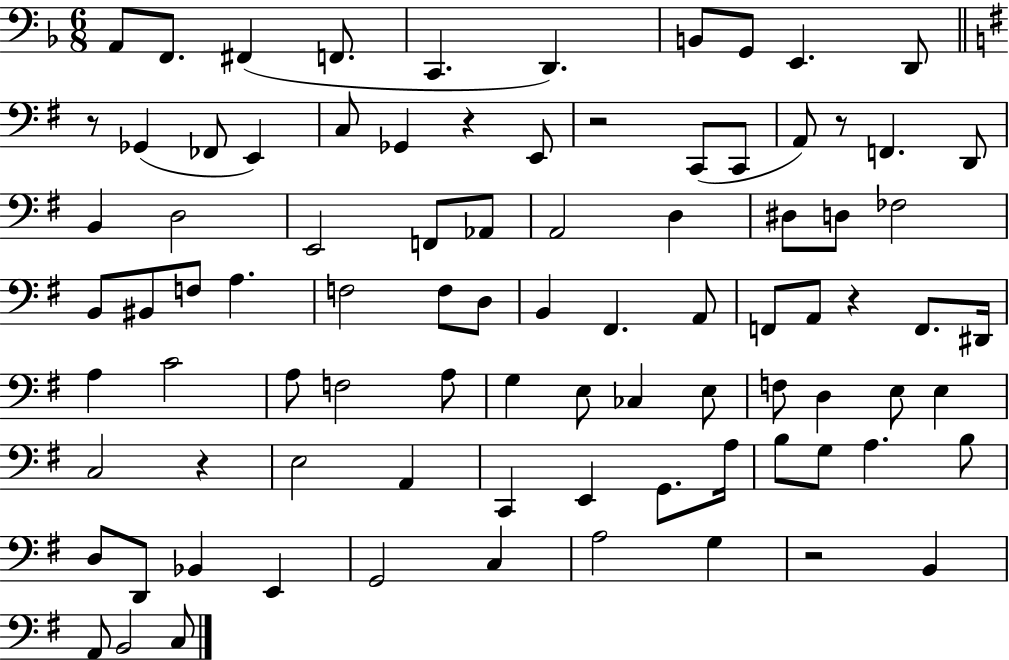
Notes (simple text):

A2/e F2/e. F#2/q F2/e. C2/q. D2/q. B2/e G2/e E2/q. D2/e R/e Gb2/q Fb2/e E2/q C3/e Gb2/q R/q E2/e R/h C2/e C2/e A2/e R/e F2/q. D2/e B2/q D3/h E2/h F2/e Ab2/e A2/h D3/q D#3/e D3/e Fb3/h B2/e B#2/e F3/e A3/q. F3/h F3/e D3/e B2/q F#2/q. A2/e F2/e A2/e R/q F2/e. D#2/s A3/q C4/h A3/e F3/h A3/e G3/q E3/e Cb3/q E3/e F3/e D3/q E3/e E3/q C3/h R/q E3/h A2/q C2/q E2/q G2/e. A3/s B3/e G3/e A3/q. B3/e D3/e D2/e Bb2/q E2/q G2/h C3/q A3/h G3/q R/h B2/q A2/e B2/h C3/e